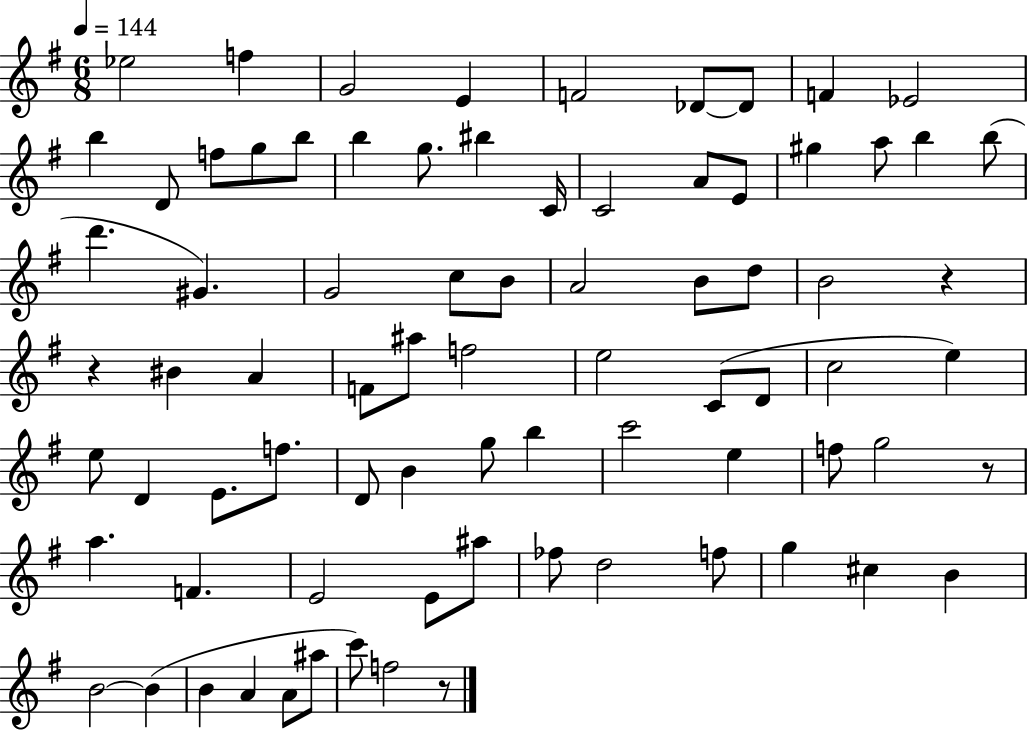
Eb5/h F5/q G4/h E4/q F4/h Db4/e Db4/e F4/q Eb4/h B5/q D4/e F5/e G5/e B5/e B5/q G5/e. B#5/q C4/s C4/h A4/e E4/e G#5/q A5/e B5/q B5/e D6/q. G#4/q. G4/h C5/e B4/e A4/h B4/e D5/e B4/h R/q R/q B#4/q A4/q F4/e A#5/e F5/h E5/h C4/e D4/e C5/h E5/q E5/e D4/q E4/e. F5/e. D4/e B4/q G5/e B5/q C6/h E5/q F5/e G5/h R/e A5/q. F4/q. E4/h E4/e A#5/e Fb5/e D5/h F5/e G5/q C#5/q B4/q B4/h B4/q B4/q A4/q A4/e A#5/e C6/e F5/h R/e